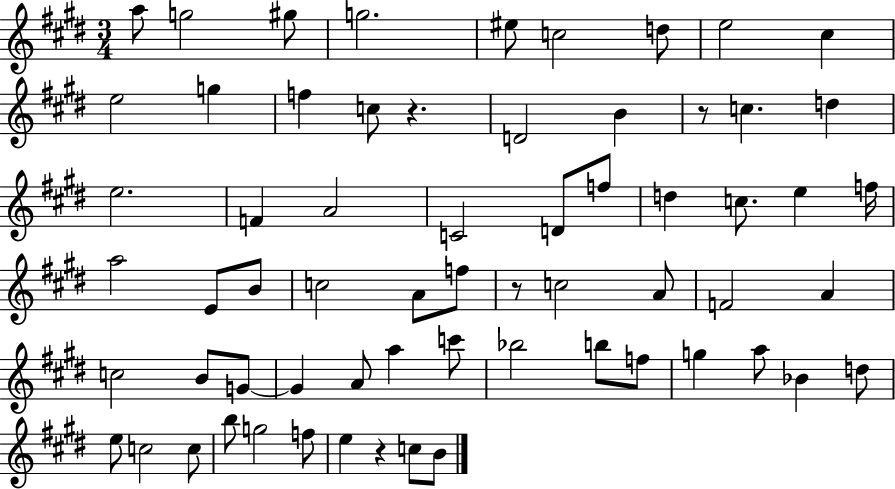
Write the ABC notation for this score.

X:1
T:
M:3/4
L:1/8
K:E
a =g4 ^g | =g6 | ^e =c4 =d | e4 c2 |
e4 =g2 | =f2 =c z3 | =D4 B2 | z =c3 =d2 |
e6 | =F2 A4 | =C4 =D =f | =d2 =c3/2 e2 =f/2 |
a4 E B | =c4 A =f | z =c4 A | =F4 A2 |
=c4 B =G- | =G2 A a2 =c' | _b4 =b =f | =g2 a _B2 =d |
e =c4 =c | b =g4 =f | e2 z2 =c B |]